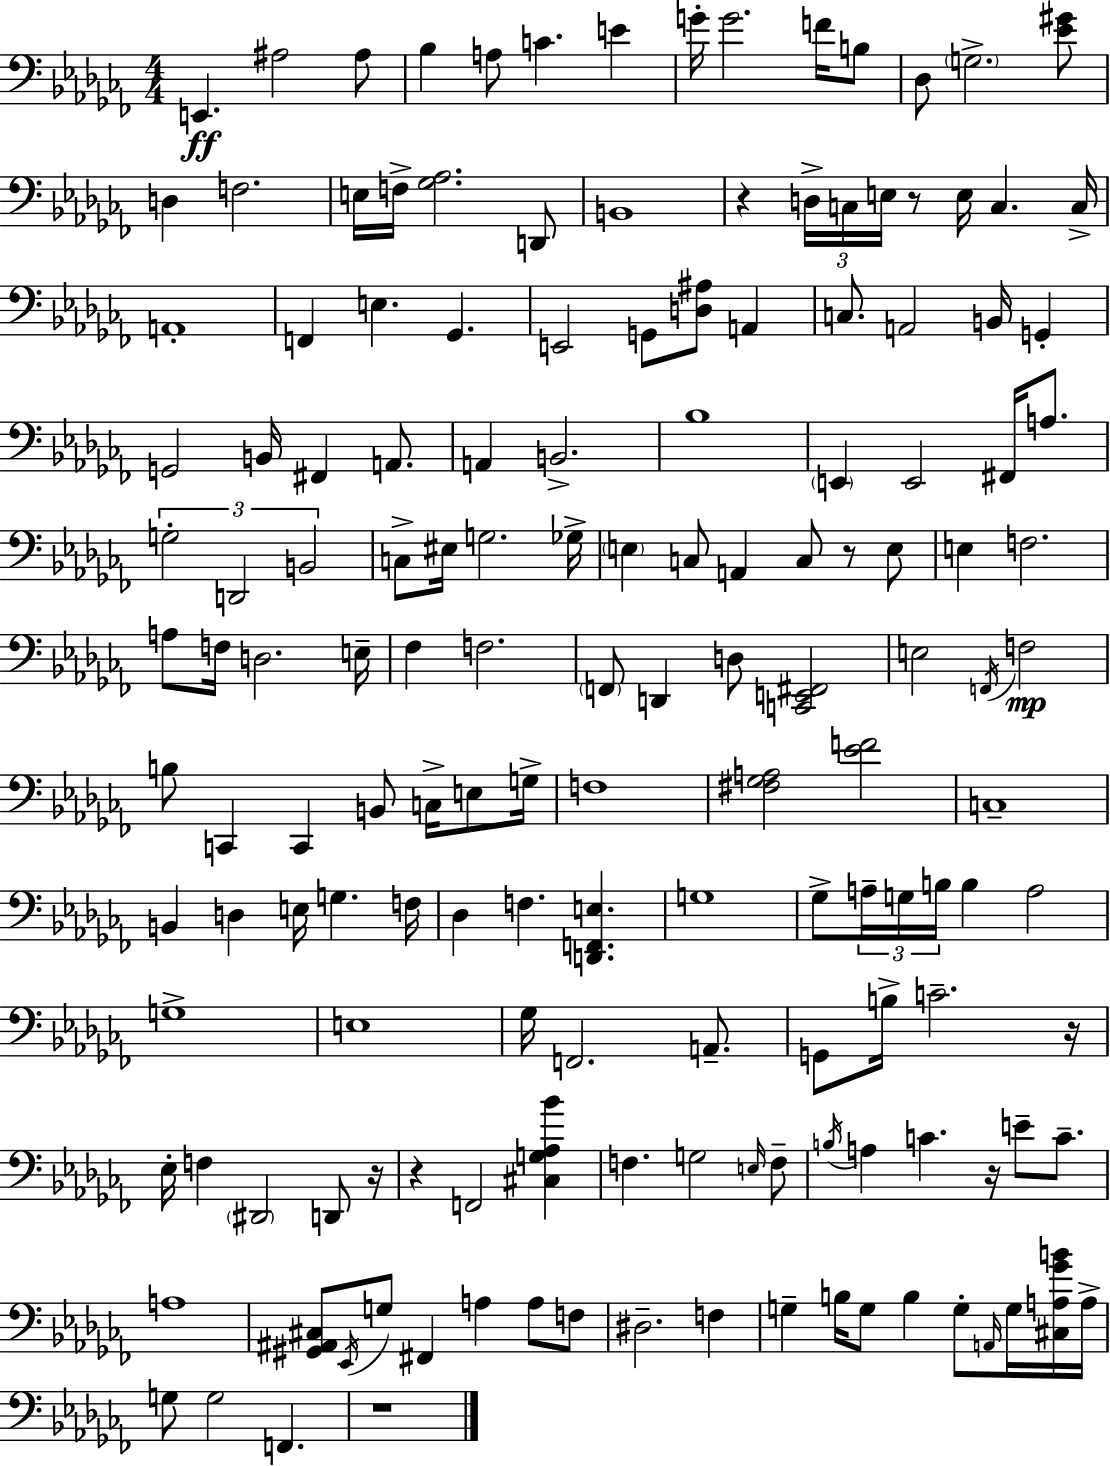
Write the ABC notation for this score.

X:1
T:
M:4/4
L:1/8
K:Abm clef=bass
!ff!=E,,3 ^A,4 ^A, | B,2 =A, =C3 =E2 | .=G/2 =G6 =F/2 =B, | D, !accent!=G,6 [E^G] |
=D,2 =F,6 | =E,/2 !accent!=F,/2 [G,A,]6 =D,, | =B,,8 | z2 (3!accent!=D,/2 =C,/2 =E,/2 z =E,/2 =C,3 !accent!=C,/2 |
.=A,,8 | =F,,2 =E,3 G,,3 | =E,,4 =G,, [=D,^A,] =A,,2 | =C,3/2 =A,,4 =B,,/2 .=G,,2 |
=G,,4 =B,,/2 ^F,,2 =A,,3/2 | =A,,2 !accent!=B,,6 | B,8 | =E,,2 =E,,4 ^F,,/2 =A,3/2 |
(3.=G,4 =D,,4 =B,,4 | !accent!=C, ^E,/2 =G,6 !accent!_G,/2 | =E,2 =C, =A,,2 =C, z =E, | =E,2 =F,6 |
=A, =F,/2 =D,6 !tenuto!=E,/2 | F,2 =F,6 | =F,, =D,,2 =D, [=C,,=E,,^F,,]4 | =E,4 {/=F,,/2} !mp!=F,4 |
=B, =C,,2 =C,,2 =B,, !accent!=C,/2 =E, !accent!=G,/2 | =F,8 | [^F,G,=A,]4 [E=F]4 | !tenuto!=C,8 |
=B,,2 =D,2 =E,/2 =G,3 =F,/2 | D,2 =F,3 [=D,,=F,,=E,]3 | =G,8 | !accent!G, (3!tenuto!=A,/2 =G,/2 =B,/2 =B,2 =A,4 |
!accent!=G,8 | =E,8 | G,/2 =F,,6 !tenuto!=A,,3/2 | =G,, !accent!=B,/2 !tenuto!=C6 z/2 |
.E,/2 =F,2 ^D,,4 =D,, z/2 | z2 =F,,4 [^C,=G,A,B]2 | =F,3 =G,4 {=E,/2} !tenuto!=F, | {/=B,/2} =A,2 =C3 z/2 !tenuto!=E !tenuto!=C3/2 |
=A,8 | [^G,,^A,,^C,] {/E,,/2} =G, ^F,,2 =A,2 =A, =F, | !tenuto!^D,6 =F,2 | !tenuto!=G,2 =B,/2 =G, =B,2 .=G, {=A,,/2} =G,/2 [^C,=A,_G=B]/2 !accent!=A,/2 |
=G, =G,4 =F,,3 | z8 |]